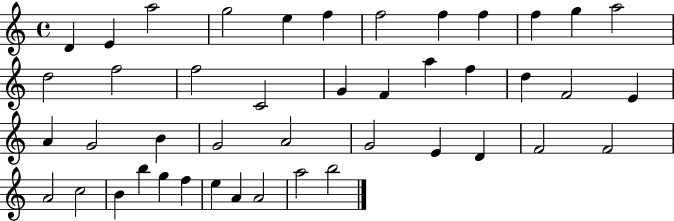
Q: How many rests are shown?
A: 0